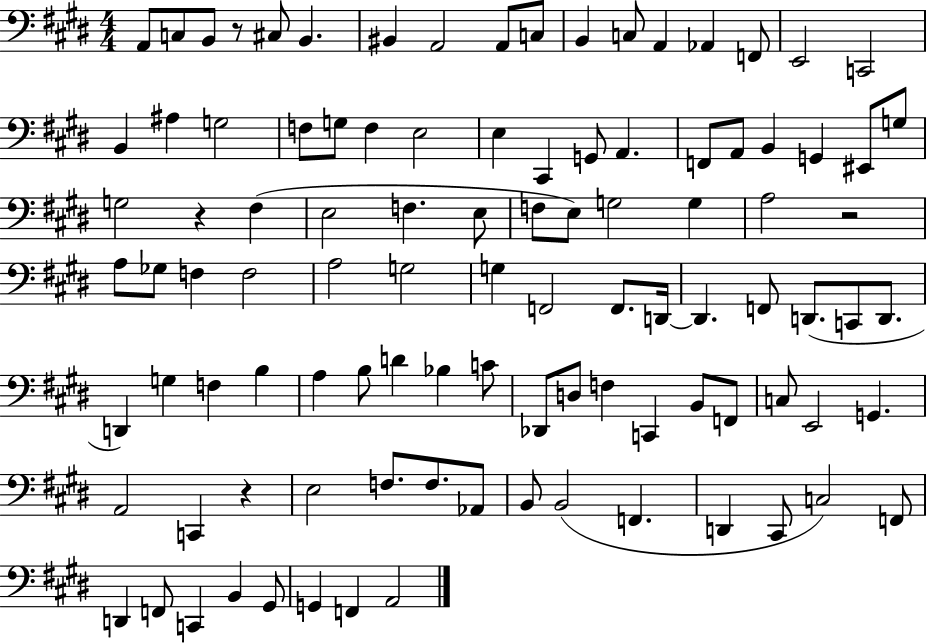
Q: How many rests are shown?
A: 4